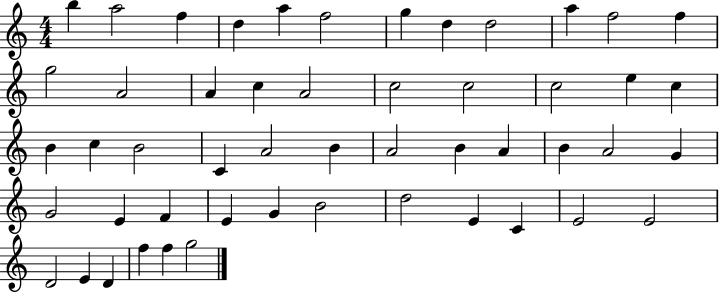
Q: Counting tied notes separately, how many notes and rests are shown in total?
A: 51